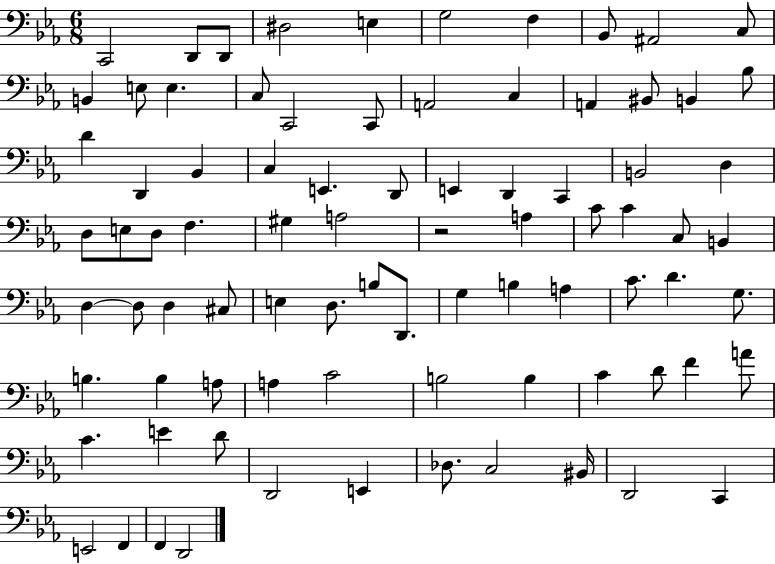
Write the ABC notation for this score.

X:1
T:
M:6/8
L:1/8
K:Eb clef=bass
C,,4 D,, D,, | ^D,4 =E,2 | G,4 F,2 | B,, ^A,,4 C, |
=B,,2 =E, =E,3 | C, C,,4 C,, | =A,,4 C,2 | =A,,2 ^B,, =B,,2 _B, |
D2 D,,2 B,,2 | C,2 =E,,3 D,, | =E,,2 D,,2 C,,2 | =B,,4 D,2 |
D, =E, D, F,3 | ^G,2 =A,4 | z4 =A,2 | C C2 C, =B,,2 |
D,2- D, D,2 ^C, | =E,2 D,3/2 =B, D,,3/2 | G,2 =B,2 =A,2 | C3/2 D3 G,3/2 |
=B,3 =B,2 =A, | =A,2 C4 | =B,4 =B,2 | C2 D F2 =A |
C3 =E2 D | D,,4 =E,,2 | _D,3/2 C,4 ^B,,/2 | D,,4 C,,2 |
=E,,4 F,,2 | F,,2 D,,4 |]